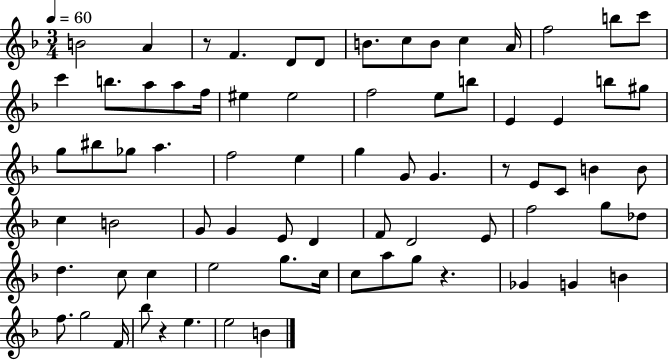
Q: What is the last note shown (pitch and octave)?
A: B4